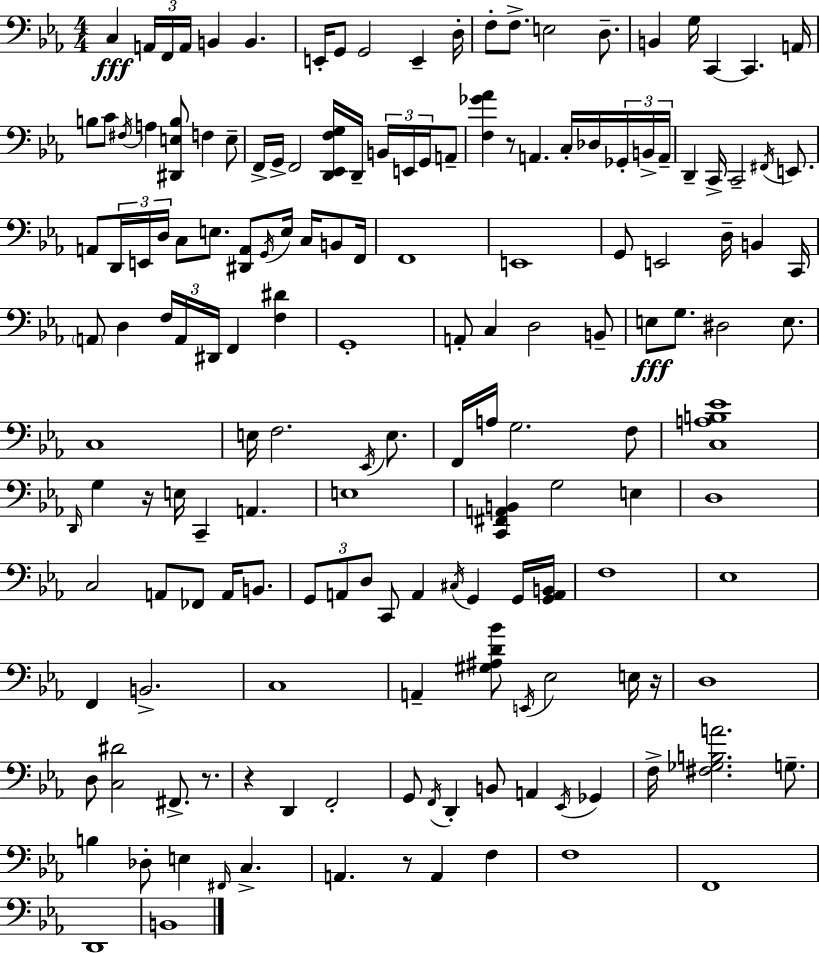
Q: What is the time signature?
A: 4/4